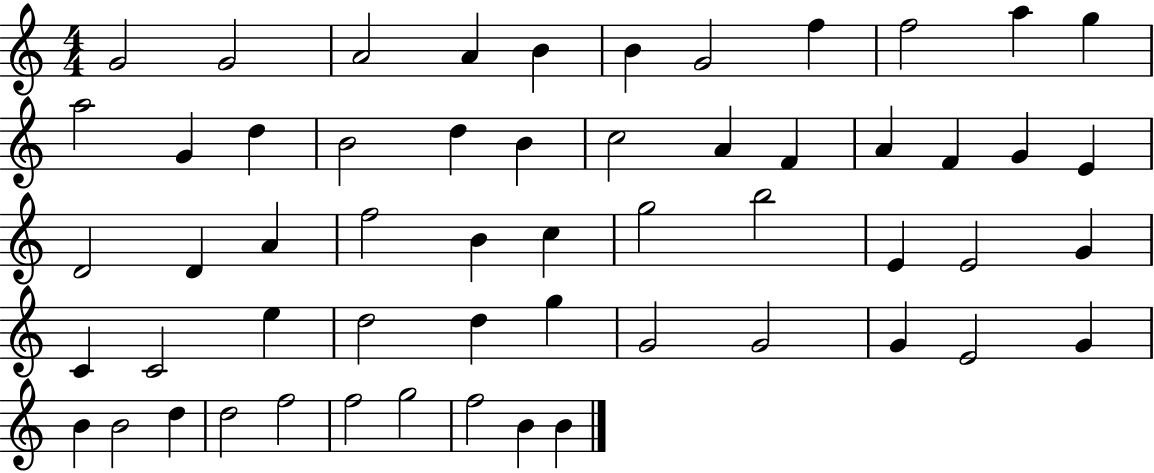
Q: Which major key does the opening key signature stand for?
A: C major